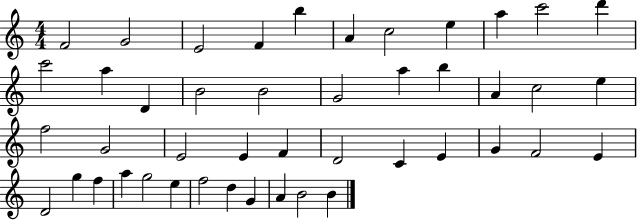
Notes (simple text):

F4/h G4/h E4/h F4/q B5/q A4/q C5/h E5/q A5/q C6/h D6/q C6/h A5/q D4/q B4/h B4/h G4/h A5/q B5/q A4/q C5/h E5/q F5/h G4/h E4/h E4/q F4/q D4/h C4/q E4/q G4/q F4/h E4/q D4/h G5/q F5/q A5/q G5/h E5/q F5/h D5/q G4/q A4/q B4/h B4/q